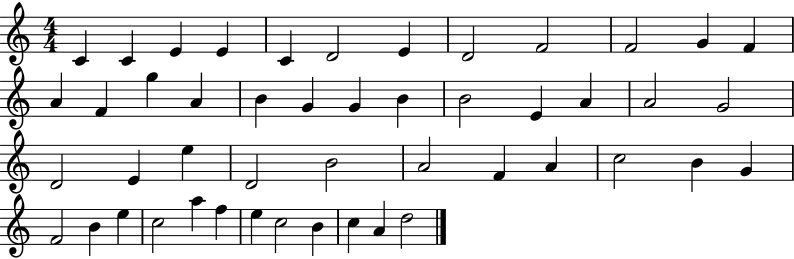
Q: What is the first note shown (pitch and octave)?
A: C4